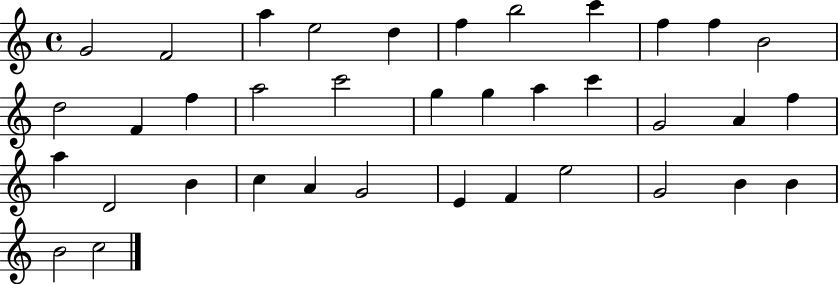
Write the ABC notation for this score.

X:1
T:
M:C
L:1/8
K:C
G4 F4 | a2 e4 d2 | f2 b4 c'2 | f2 f2 B4 |
d4 F2 f2 | a4 c'4 | g2 g2 a2 c'2 | G4 A2 f2 |
a2 D4 B2 | c2 A2 G4 | E2 F2 e4 | G4 B2 B2 |
B4 c4 |]